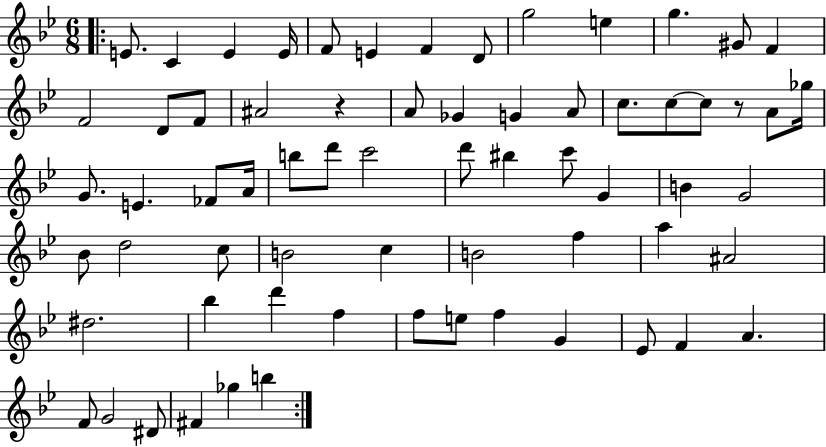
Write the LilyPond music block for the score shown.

{
  \clef treble
  \numericTimeSignature
  \time 6/8
  \key bes \major
  \repeat volta 2 { \bar ".|:" e'8. c'4 e'4 e'16 | f'8 e'4 f'4 d'8 | g''2 e''4 | g''4. gis'8 f'4 | \break f'2 d'8 f'8 | ais'2 r4 | a'8 ges'4 g'4 a'8 | c''8. c''8~ c''8 r8 a'8 ges''16 | \break g'8. e'4. fes'8 a'16 | b''8 d'''8 c'''2 | d'''8 bis''4 c'''8 g'4 | b'4 g'2 | \break bes'8 d''2 c''8 | b'2 c''4 | b'2 f''4 | a''4 ais'2 | \break dis''2. | bes''4 d'''4 f''4 | f''8 e''8 f''4 g'4 | ees'8 f'4 a'4. | \break f'8 g'2 dis'8 | fis'4 ges''4 b''4 | }
}